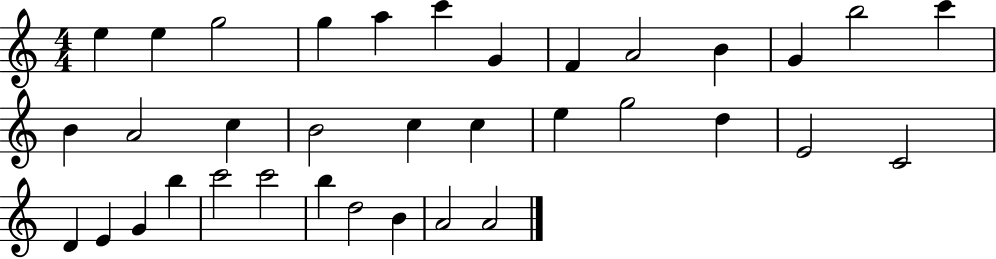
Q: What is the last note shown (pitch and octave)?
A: A4